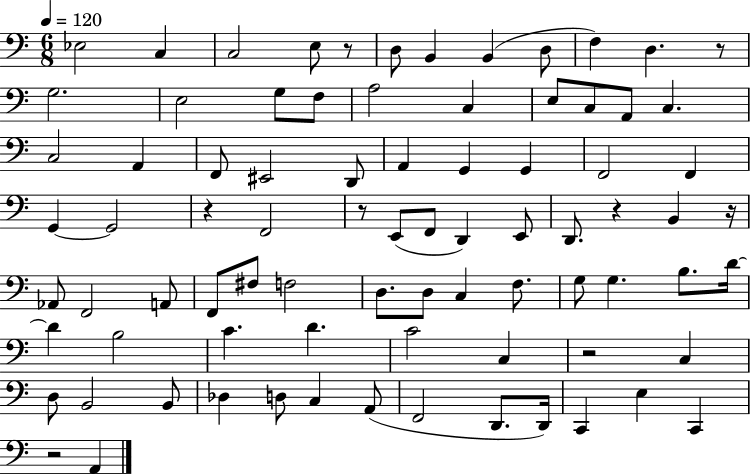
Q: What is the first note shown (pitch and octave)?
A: Eb3